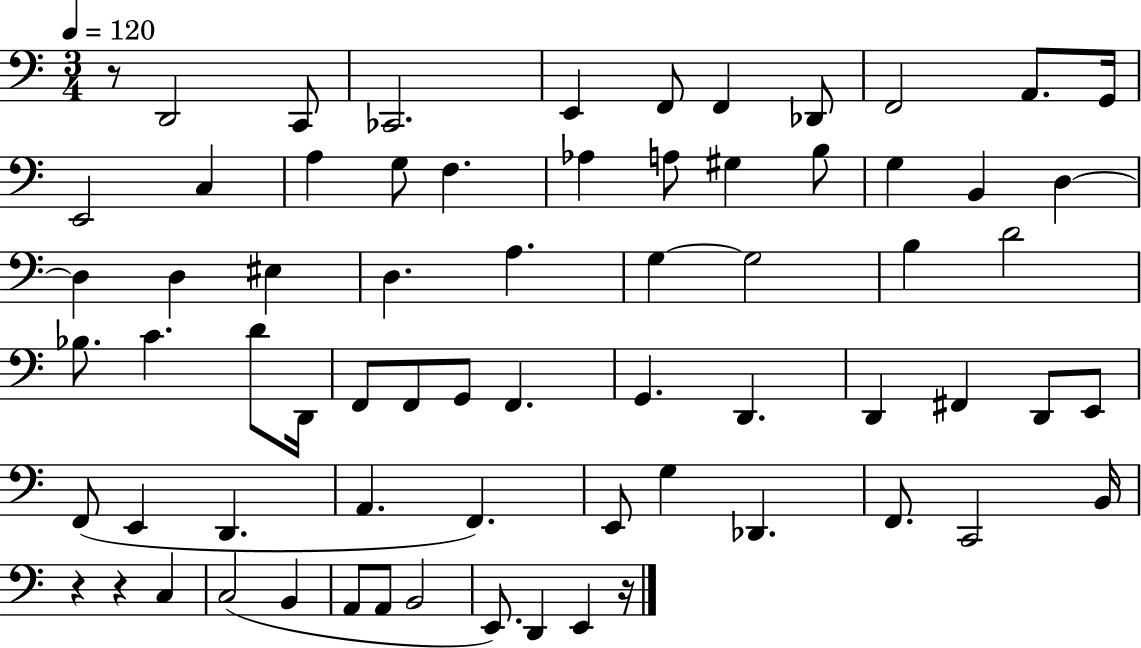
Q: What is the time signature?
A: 3/4